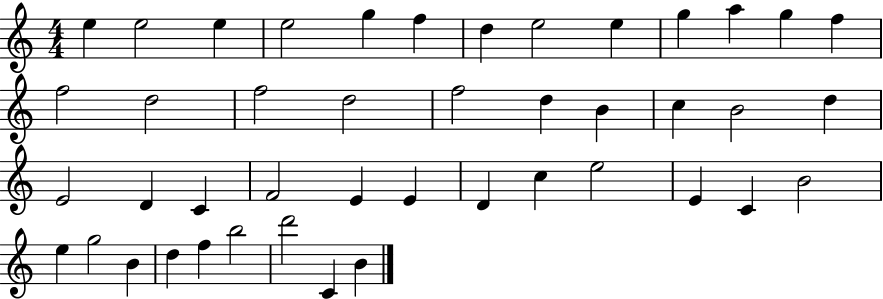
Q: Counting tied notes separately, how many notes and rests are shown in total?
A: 44